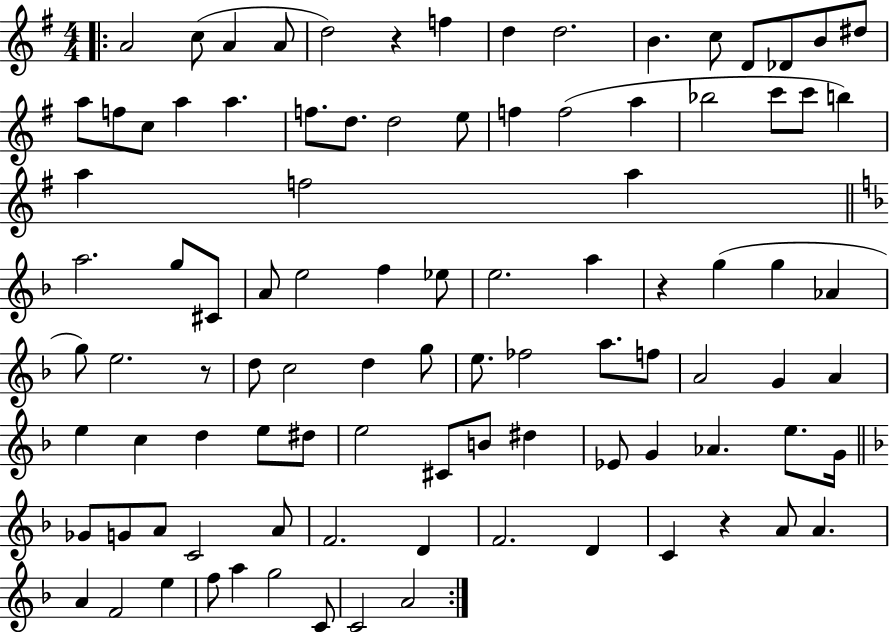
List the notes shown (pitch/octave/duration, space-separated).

A4/h C5/e A4/q A4/e D5/h R/q F5/q D5/q D5/h. B4/q. C5/e D4/e Db4/e B4/e D#5/e A5/e F5/e C5/e A5/q A5/q. F5/e. D5/e. D5/h E5/e F5/q F5/h A5/q Bb5/h C6/e C6/e B5/q A5/q F5/h A5/q A5/h. G5/e C#4/e A4/e E5/h F5/q Eb5/e E5/h. A5/q R/q G5/q G5/q Ab4/q G5/e E5/h. R/e D5/e C5/h D5/q G5/e E5/e. Fb5/h A5/e. F5/e A4/h G4/q A4/q E5/q C5/q D5/q E5/e D#5/e E5/h C#4/e B4/e D#5/q Eb4/e G4/q Ab4/q. E5/e. G4/s Gb4/e G4/e A4/e C4/h A4/e F4/h. D4/q F4/h. D4/q C4/q R/q A4/e A4/q. A4/q F4/h E5/q F5/e A5/q G5/h C4/e C4/h A4/h